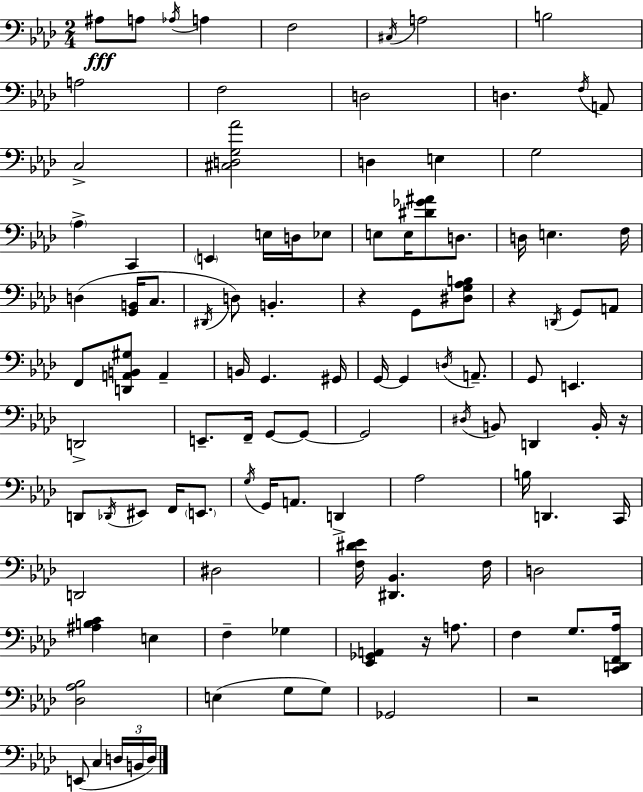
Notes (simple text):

A#3/e A3/e {Ab3/s} A3/q F3/h {C#3/s} A3/h B3/h A3/h F3/h D3/h D3/q. {F3/s} A2/e C3/h [C#3,D3,G3,Ab4]/h D3/q E3/q G3/h Ab3/q C2/q E2/q E3/s D3/s Eb3/e E3/e E3/s [D#4,Gb4,A#4]/e D3/e. D3/s E3/q. F3/s D3/q [G2,B2]/s C3/e. {D#2/s} D3/e B2/q. R/q G2/e [D#3,G3,Ab3,B3]/e R/q {D2/s} G2/e A2/e F2/e [D2,A2,B2,G#3]/e A2/q B2/s G2/q. G#2/s G2/s G2/q {D3/s} A2/e. G2/e E2/q. D2/h E2/e. F2/s G2/e G2/e G2/h {D#3/s} B2/e D2/q B2/s R/s D2/e {Db2/s} E#2/e F2/s E2/e. {G3/s} G2/s A2/e. D2/q Ab3/h B3/s D2/q. C2/s D2/h D#3/h [F3,D#4,Eb4]/s [D#2,Bb2]/q. F3/s D3/h [A#3,B3,C4]/q E3/q F3/q Gb3/q [Eb2,Gb2,A2]/q R/s A3/e. F3/q G3/e. [C2,D2,F2,Ab3]/s [Db3,Ab3,Bb3]/h E3/q G3/e G3/e Gb2/h R/h E2/e C3/q 3(D3/s B2/s D3/s)